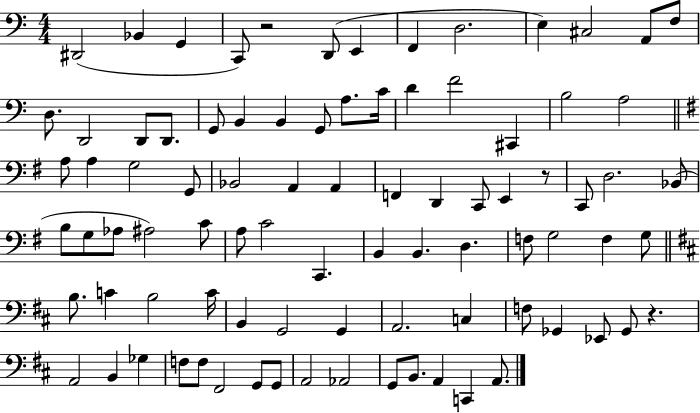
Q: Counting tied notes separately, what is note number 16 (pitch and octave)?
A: D2